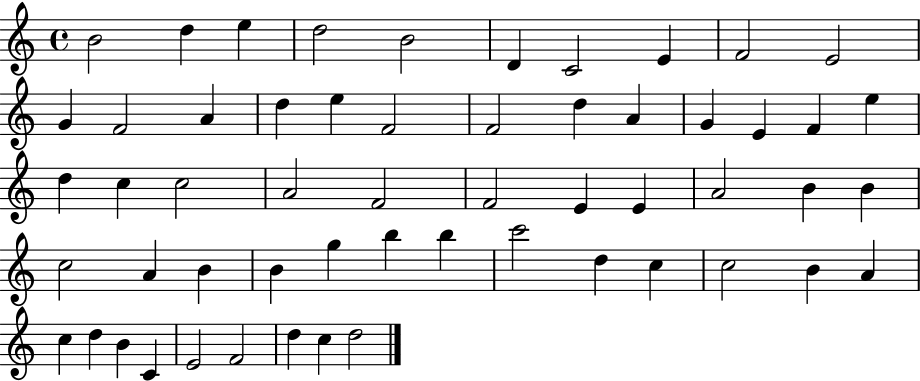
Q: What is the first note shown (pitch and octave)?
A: B4